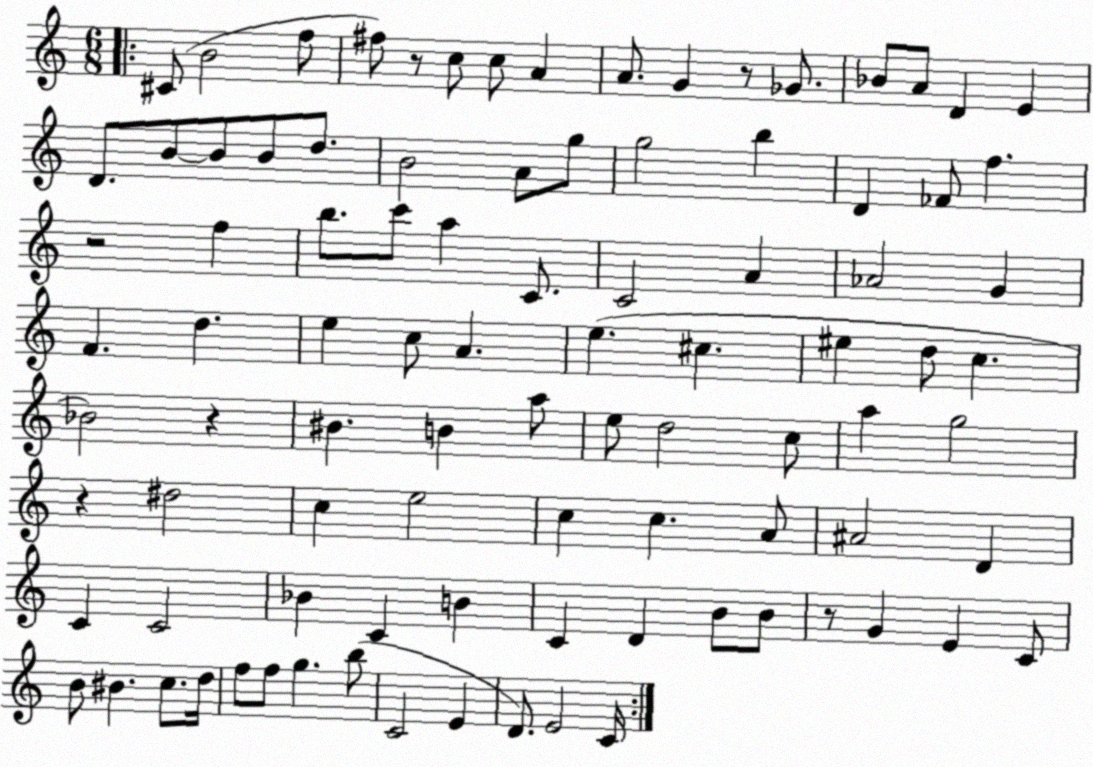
X:1
T:
M:6/8
L:1/8
K:C
|: (^C B4 f | ^f) z c c A2 | A3/2 G2 z _G3/2 | _B A D2 E2 |
D3/2 B- B B d3/2 | B4 A g | g4 b2 | D2 _F =f3 |
z4 f2 | b3/2 c' a2 C3/2 | C4 A2 | _A4 G2 |
F3 d3 | e2 c A3 | (e3 ^c3 | ^e2 d c3 |
_B4) z2 | ^B3 =B2 a | e d4 c | a2 g4 |
z2 ^d4 | c2 e4 | c2 c3 A | ^A4 D2 |
C2 C4 | _B2 C2 =B2 | C2 D2 B B | z G2 E2 C |
B ^B3 c3/2 d/2 | f f g3 (b | C4 E2 | D3/2) E4 C/2 :|